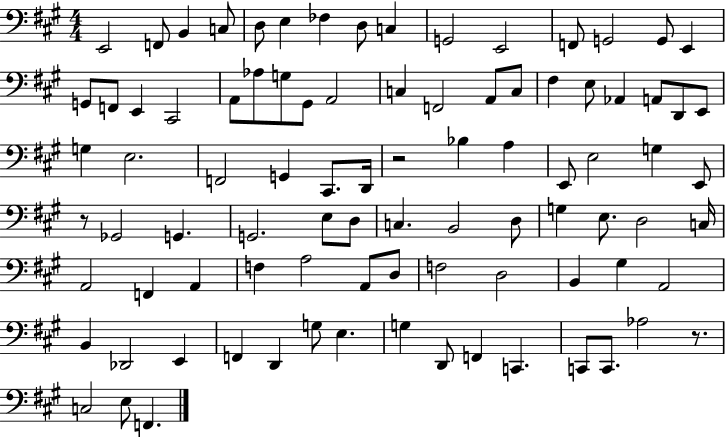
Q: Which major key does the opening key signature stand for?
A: A major